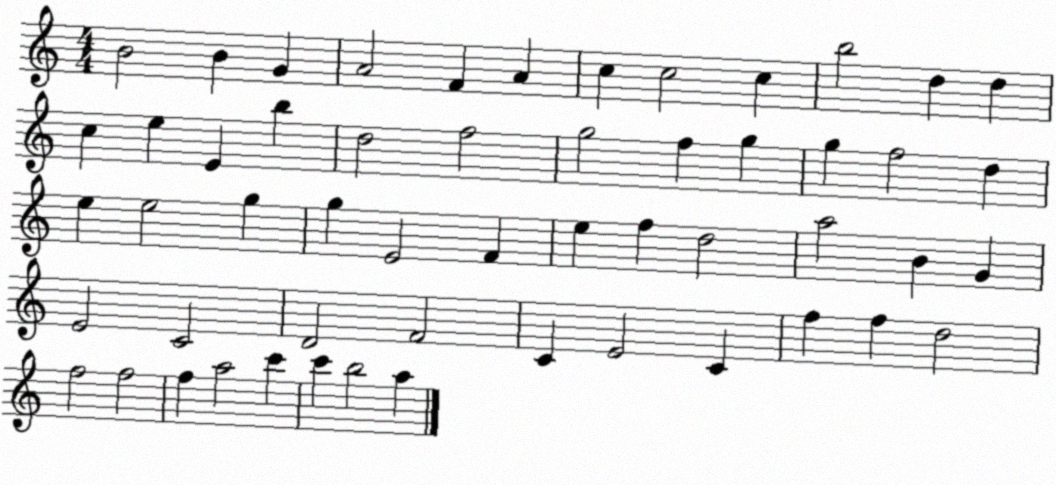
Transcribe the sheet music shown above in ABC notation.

X:1
T:
M:4/4
L:1/8
K:C
B4 B2 G2 | A4 F2 A2 | c2 c4 c2 | b4 d2 d2 |
c2 e2 E2 b2 | d4 f4 | g4 f2 g2 | g2 f4 d2 |
e2 e4 g2 | g2 E4 F2 | e2 f2 d4 | a4 B2 G2 |
E4 C4 | D4 F4 | C2 E4 C2 | f2 f2 d4 |
f4 f4 | f2 a4 c'2 | c'2 b4 a2 |]